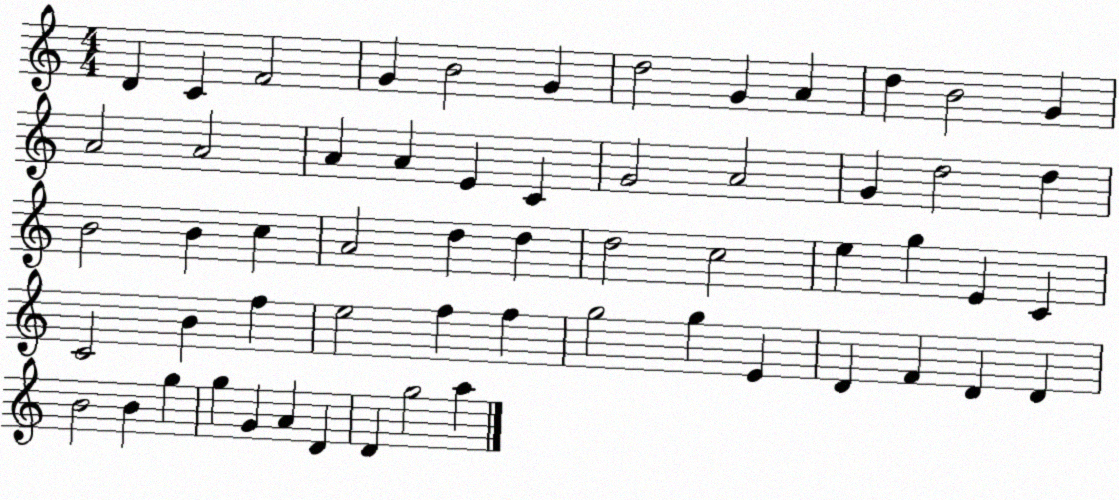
X:1
T:
M:4/4
L:1/8
K:C
D2 C2 F4 | G2 B4 G2 | d4 G2 A2 | d2 B4 G2 |
A4 A4 | A2 A2 E2 C2 | G4 A4 | G2 d4 d2 |
B4 B2 c2 | A4 d2 d2 | d4 c4 | e2 g2 E2 C2 |
C4 B2 f2 | e4 f2 f2 | g4 g2 E2 | D2 F2 D2 D2 |
B4 B2 g2 | g2 G2 A2 D2 | D2 g4 a2 |]